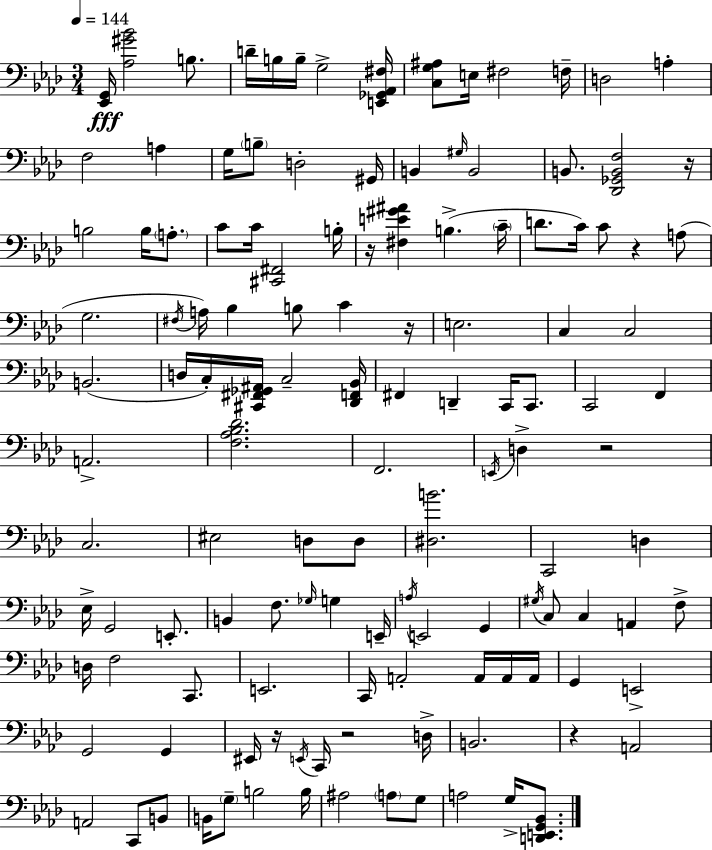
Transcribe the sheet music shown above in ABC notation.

X:1
T:
M:3/4
L:1/8
Q:1/4=144
K:Fm clef=bass
!fff![E,,G,,]/2 [A,^GB]4 =B,3/2 | !tenuto!=D/2 =B,/2 !tenuto!=B,/2 !accent!G,4 [=E,,_G,,A,,^F,]/2 | [C,G,^A,] =E,/2 ^F,4 !tenuto!=F,/2 | =D,4 .=A,2 |
F,4 =A,2 | G,/2 !tenuto!=B, .=D,4 ^G,,/2 | =B,,2 {^G,/2} =B,,4 | =B,,3/2 [D,,_G,,=B,,F,]4 z/2 |
=B,4 =B,/2 .=A,3/2 | C C/2 [^C,,^F,,]4 .=B,/2 | z/2 [^F,=E^G^A]2 (!accent!=B,3 !tenuto!C/2 | =D3/2 C/2) C z2 (=A, |
G,6 | {/^F,/2} =A,/2) B,2 =B, C2 z/2 | =E,6 | C,2 C,4 |
(=B,,6 | =D,/2 .C,/2) [^C,,^F,,_G,,^A,,]/2 !tenuto!=C,4 [_D,,=F,,B,,]/2 | ^F,,2 !tenuto!=D,,2 C,,/2 C,,3/2 | C,,4 F,,2 |
!accent!=A,,6 | [F,A,B,D]6 | F,,6 | {/=E,,/2} !accent!=D,2 z4 |
C,6 | ^E,4 =D, =D, | [^D,=B]6 | C,,4 =D,2 |
!accent!E,/2 G,,4 .=E,,3/2 | =B,,2 F,3/2 {_G,/2} =G,2 !tenuto!=E,,/2 | {/=A,/2} =E,,4 G,,2 | {/^G,/2} C, C,2 =A,,2 !accent!F, |
=D,/2 F,4 C,,3/2 | =E,,6 | C,,/2 .=A,,4 =A,,/2 =A,,/2 =A,,/2 | G,,2 !accent!=E,,4 |
G,,4 G,,2 | ^E,,/2 z/2 {/=E,,/2} C,,/2 z4 !accent!=D,/2 | =B,,6 | z2 =A,,4 |
=A,,4 C,, =B,, | =B,,/2 !tenuto!G, =B,4 =B,/2 | ^A,4 =A, G, | =A,4 !accent!G,/2 [=D,,=E,,G,,B,,]3/2 |]